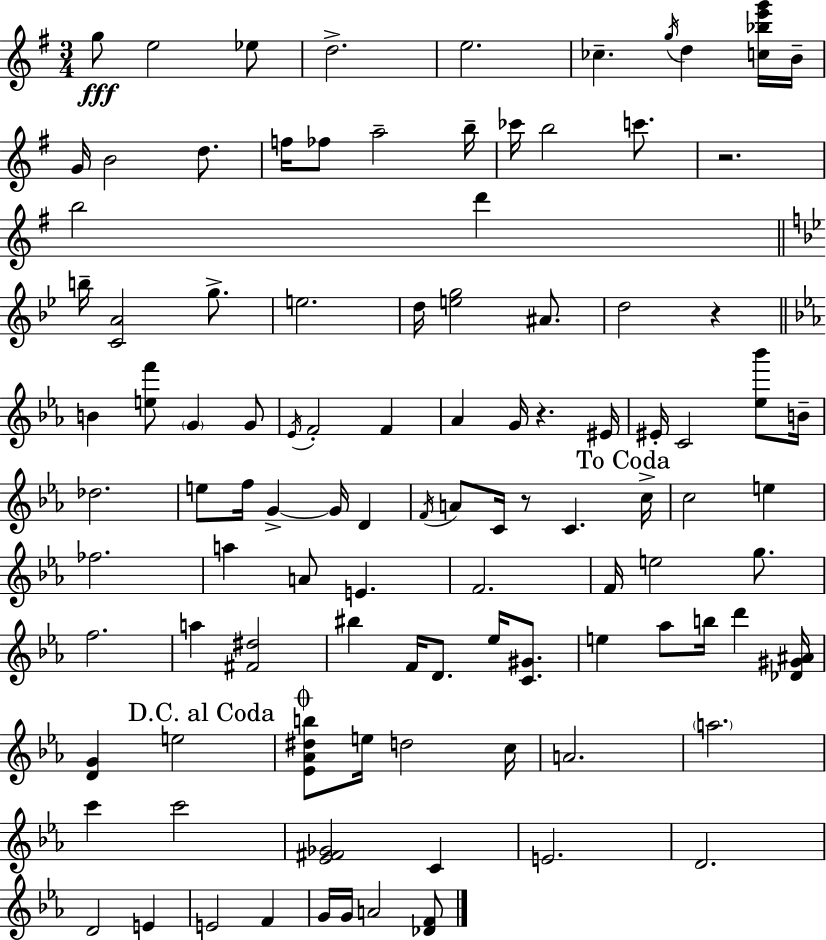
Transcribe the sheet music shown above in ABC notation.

X:1
T:
M:3/4
L:1/8
K:G
!fff!g e4 _e | !accent!d6 | e6 | !tenuto!_c3 {/g/2} d2 [=c_be'g']/2 !tenuto!=B/2 |
G/2 B4 d3/2 | =f/2 _f !tenuto!a4 !tenuto!b/2 | _c'/2 b4 =c'3/2 | z6 |
b4 d'2 ||
K:Gm
!tenuto!=b/2 [CA]4 !accent!g3/2 | =e6 | d/2 [=eg]4 ^A3/2 | d4 z2 ||
K:Eb
=B2 [=ef'] G2 G | {/E/2} .F4 F2 | A2 G/2 z3 ^E/2 | .^E/2 C4 [_eb'] !tenuto!=B/2 |
_d6 | =e f/2 !accent!G2- G/2 D2 | {/F/2} =A C/2 z C3 !accent!c/2 "^To Coda"| c4 =e2 |
_f6 | =a2 =A =E3 | F6 | F/2 =e4 g3/2 |
f6 | =a2 [^F^d]4 | ^b2 F/2 D3/2 e/2 [C^G]3/2 | =e2 a =b/2 d'2 [_D^G^A]/2 |
[DG]2 =e4 "^D.C. al Coda"| !coda![EA^d=b] =e/2 =d4 c/2 | =A6 | =a6 |
c'2 c'4 | [E^F_G]4 C2 | =E6 | D6 |
D4 =E2 | =E4 F2 | G/2 G/2 =A4 [_DF] |]